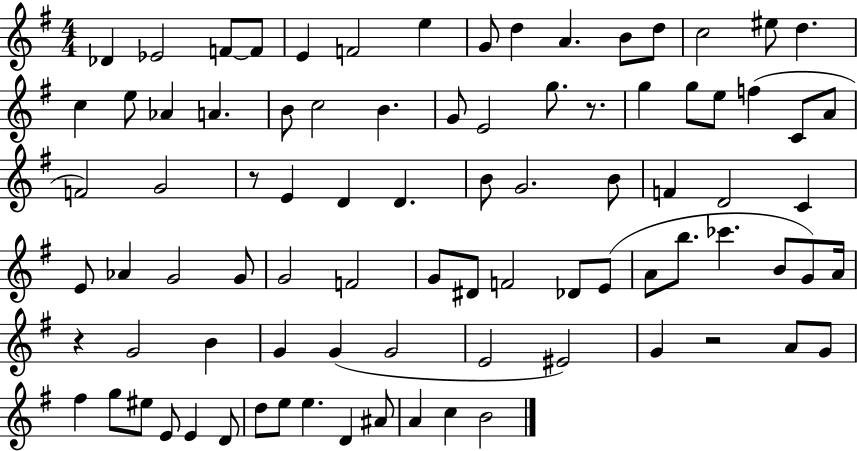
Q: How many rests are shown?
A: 4